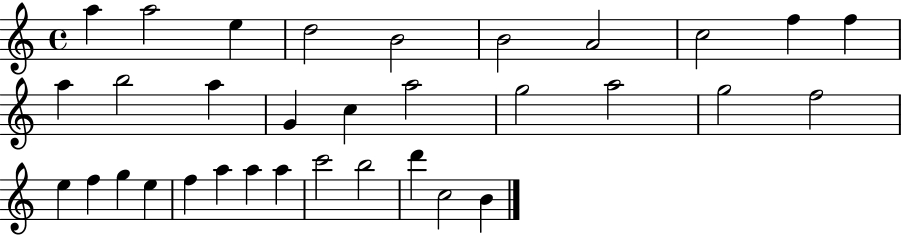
A5/q A5/h E5/q D5/h B4/h B4/h A4/h C5/h F5/q F5/q A5/q B5/h A5/q G4/q C5/q A5/h G5/h A5/h G5/h F5/h E5/q F5/q G5/q E5/q F5/q A5/q A5/q A5/q C6/h B5/h D6/q C5/h B4/q